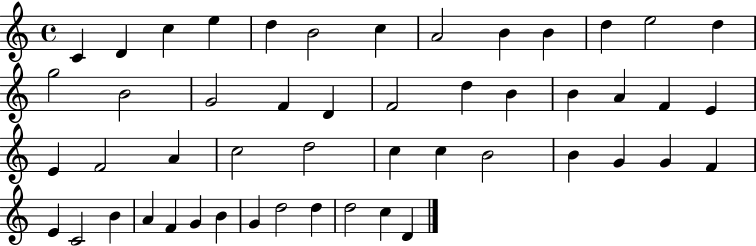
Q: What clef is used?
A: treble